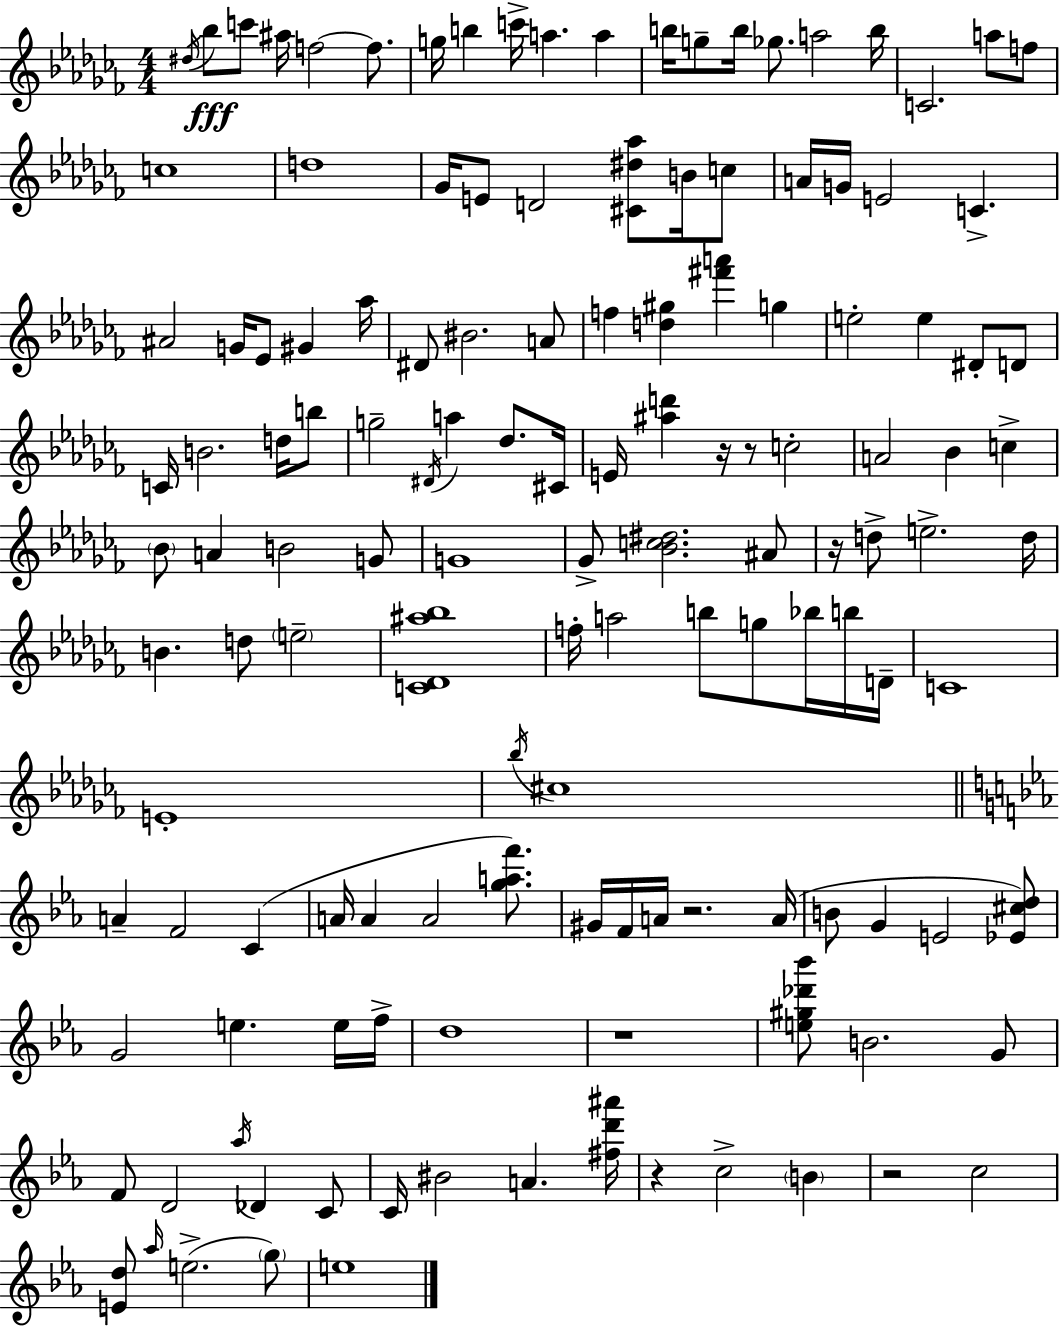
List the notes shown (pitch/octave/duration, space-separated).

{D#5/s} Bb5/e C6/e A#5/s F5/h F5/e. G5/s B5/q C6/s A5/q. A5/q B5/s G5/e B5/s Gb5/e. A5/h B5/s C4/h. A5/e F5/e C5/w D5/w Gb4/s E4/e D4/h [C#4,D#5,Ab5]/e B4/s C5/e A4/s G4/s E4/h C4/q. A#4/h G4/s Eb4/e G#4/q Ab5/s D#4/e B#4/h. A4/e F5/q [D5,G#5]/q [F#6,A6]/q G5/q E5/h E5/q D#4/e D4/e C4/s B4/h. D5/s B5/e G5/h {D#4/s} A5/q Db5/e. C#4/s E4/s [A#5,D6]/q R/s R/e C5/h A4/h Bb4/q C5/q Bb4/e A4/q B4/h G4/e G4/w Gb4/e [Bb4,C5,D#5]/h. A#4/e R/s D5/e E5/h. D5/s B4/q. D5/e E5/h [C4,Db4,A#5,Bb5]/w F5/s A5/h B5/e G5/e Bb5/s B5/s D4/s C4/w E4/w {Bb5/s} C#5/w A4/q F4/h C4/q A4/s A4/q A4/h [G5,A5,F6]/e. G#4/s F4/s A4/s R/h. A4/s B4/e G4/q E4/h [Eb4,C#5,D5]/e G4/h E5/q. E5/s F5/s D5/w R/w [E5,G#5,Db6,Bb6]/e B4/h. G4/e F4/e D4/h {Ab5/s} Db4/q C4/e C4/s B#4/h A4/q. [F#5,D6,A#6]/s R/q C5/h B4/q R/h C5/h [E4,D5]/e {Ab5/s} E5/h. G5/e E5/w